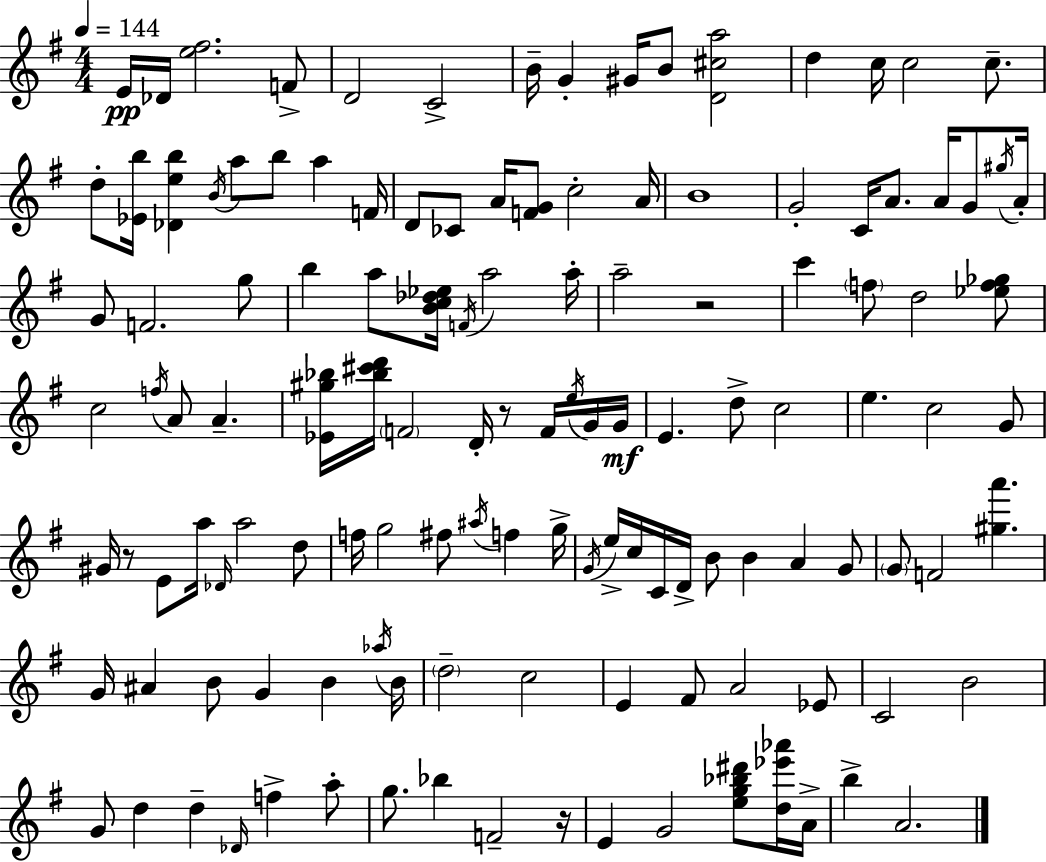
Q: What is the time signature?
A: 4/4